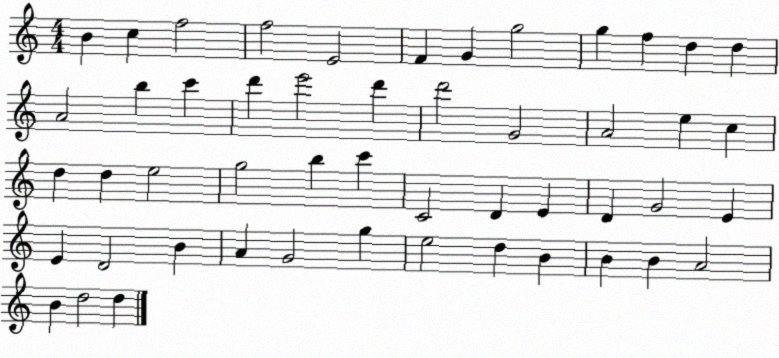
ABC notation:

X:1
T:
M:4/4
L:1/8
K:C
B2 c2 f4 | f4 E4 | F2 G2 g4 | g2 f2 d2 d2 |
A4 b2 c'2 | d'2 e'4 d'2 | d'4 G4 | A4 e2 c2 |
d2 d2 e4 | g4 b2 c'2 | C4 D2 E2 | D2 G4 E2 |
E2 D4 B2 | A2 G4 g2 | e4 d2 B2 | B2 B2 A4 |
B2 d4 d2 |]